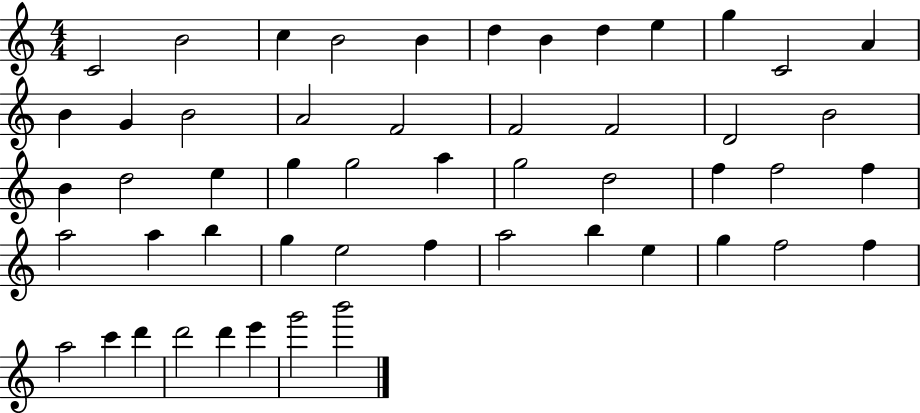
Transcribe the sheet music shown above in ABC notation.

X:1
T:
M:4/4
L:1/8
K:C
C4 B4 | c2 B4 B2 | d2 B2 d2 e2 | g2 C4 A2 |
B2 G2 B4 | A4 F4 | F4 F4 | D4 B4 |
B2 d4 e2 | g2 g4 a2 | g4 d4 | f2 f4 f2 |
a4 a2 b2 | g2 e4 f2 | a4 b2 e2 | g2 f4 f2 |
a4 c'2 d'2 | d'4 d'2 e'2 | g'4 b'4 |]